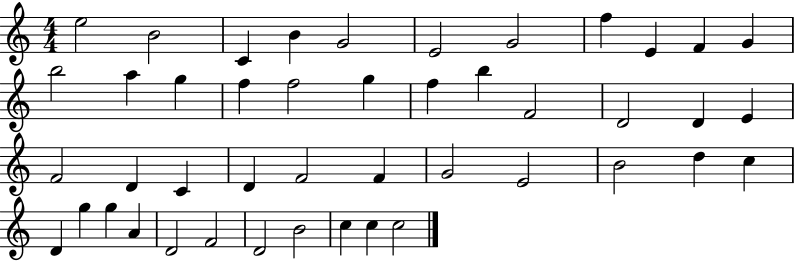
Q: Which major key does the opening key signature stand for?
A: C major